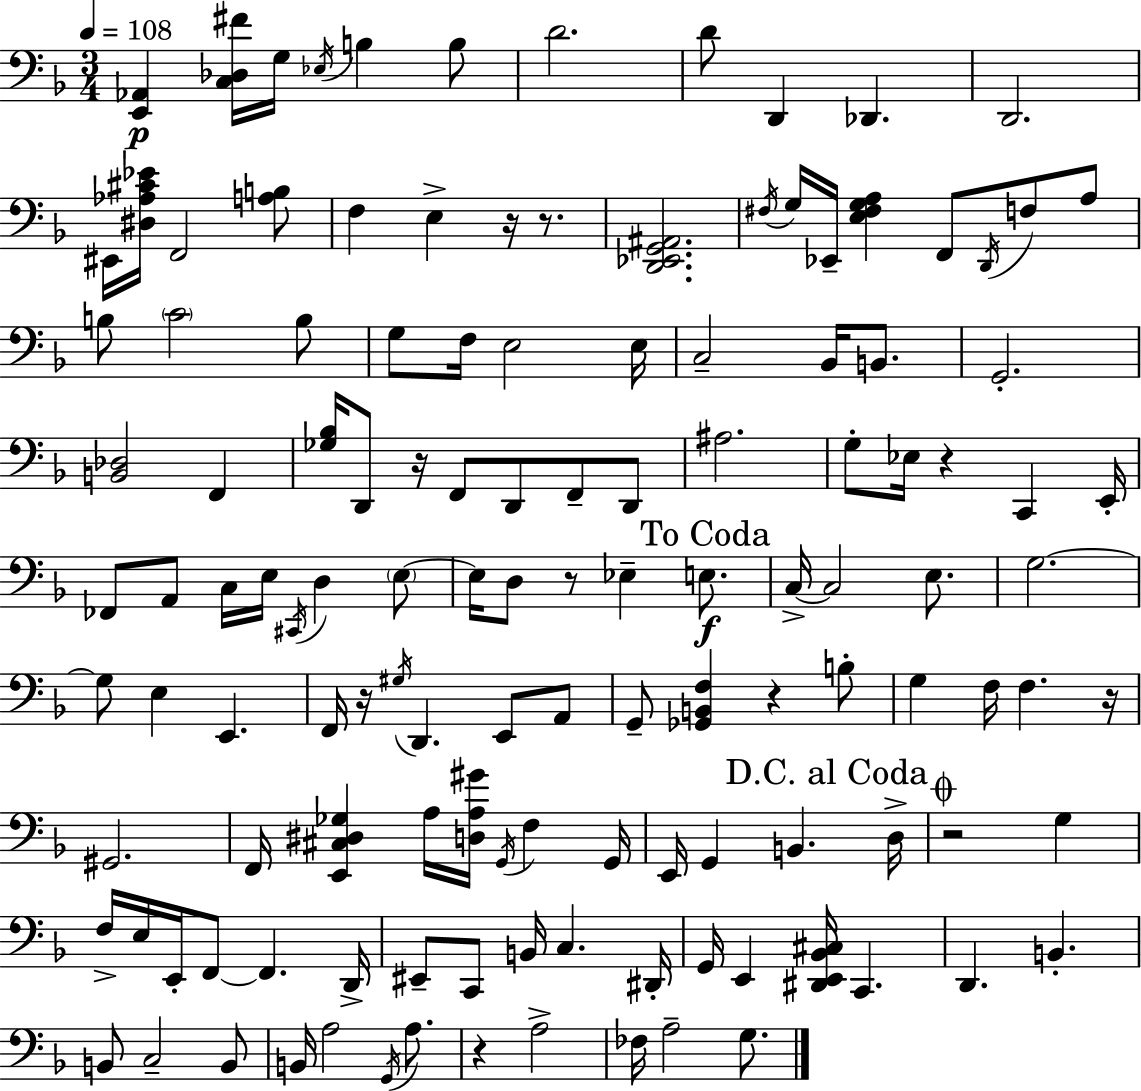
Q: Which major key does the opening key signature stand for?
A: F major